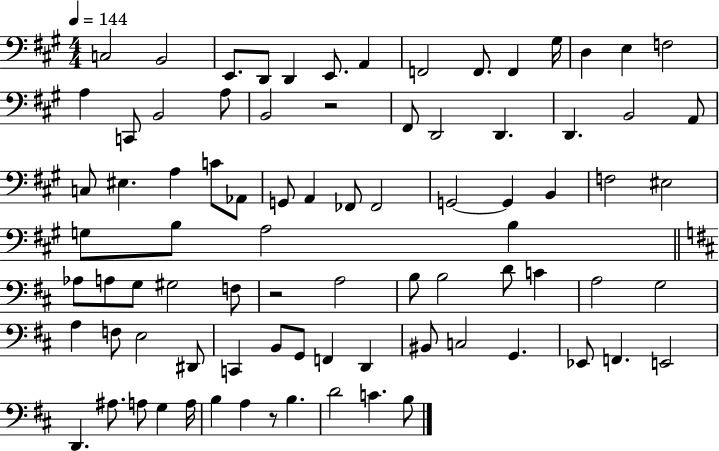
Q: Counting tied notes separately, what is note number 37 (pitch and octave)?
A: B2